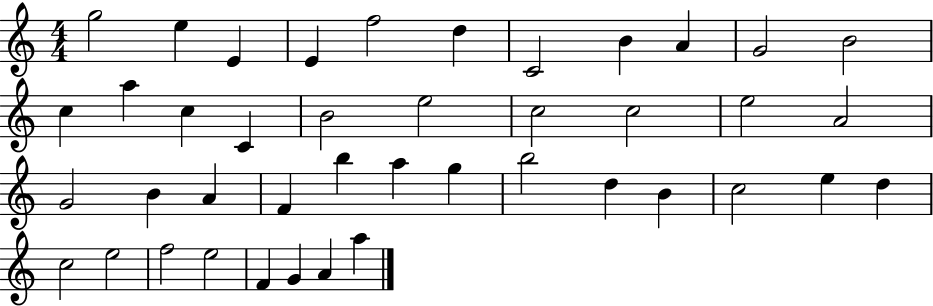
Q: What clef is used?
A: treble